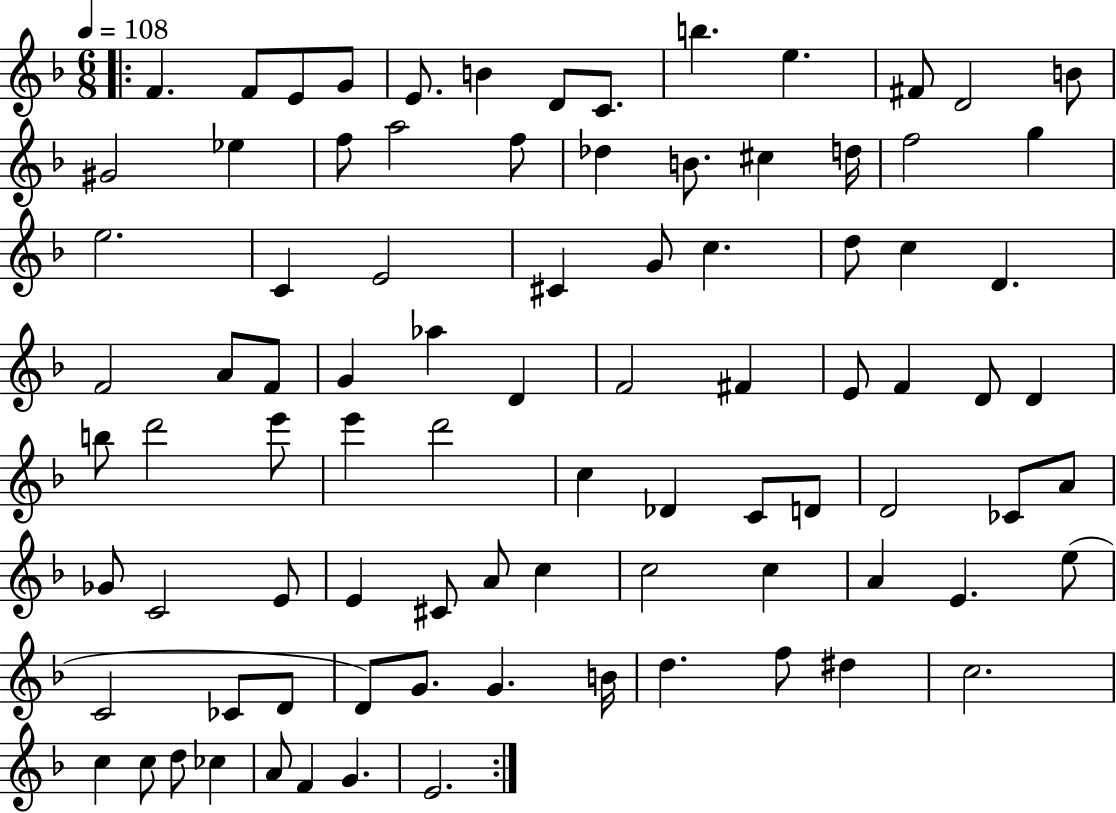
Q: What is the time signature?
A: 6/8